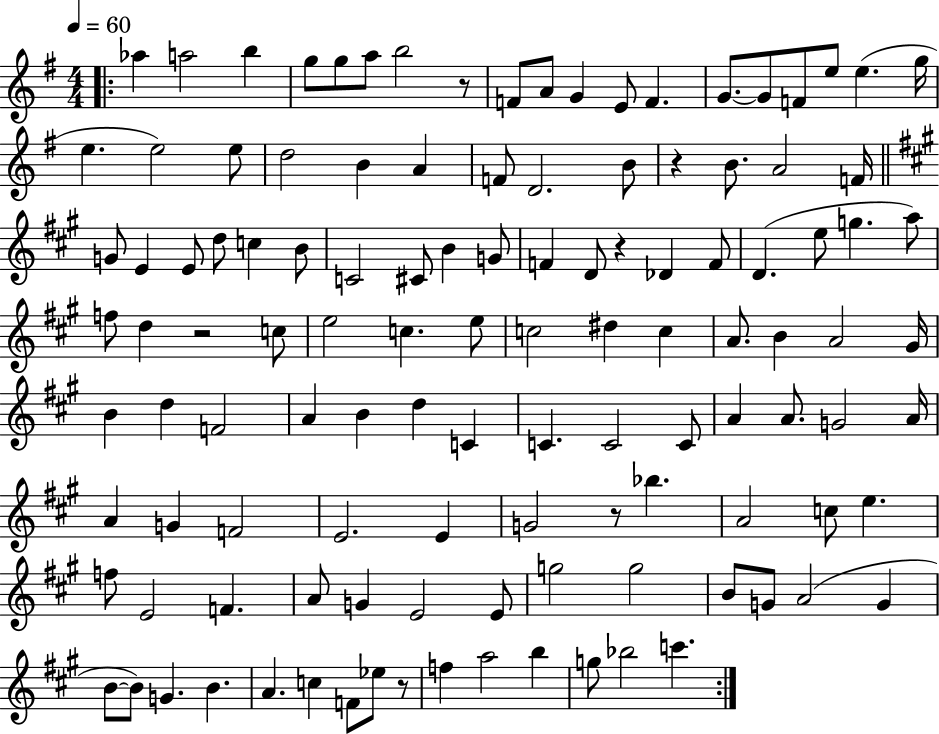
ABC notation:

X:1
T:
M:4/4
L:1/8
Q:1/4=60
K:G
|: _a2 =a4 b2 | g g a b4 z | =F A G2 E =F3 | G3/2- G =F e (e3 g/2 |
e3 e4) e | d4 B2 A2 | =F D6 B | z2 B3/2 A4 =F/2 ||
K:A
=G E2 E d =c2 B | =C4 ^C B2 =G | =F2 D z2 _D2 =F | (D3 e =g3 a) |
=f d2 z4 =c | e4 =c3 e | =c4 ^d2 =c2 | A3/2 B2 A4 G/2 |
B2 d2 =F4 | A2 B2 d2 =C2 | =C3 =C4 =C | A2 A3/2 =G4 A/2 |
A2 =G2 =F4 | E6 E2 | =G4 z _b3 | A4 =c e3 |
=f E4 =F3 | A =G2 E4 E | =g4 =g4 | B =G (A4 =G2 |
B- B) =G3 B3 | A3 =c2 =F _e z | =f2 a4 b2 | =g _b4 =c'3 :|